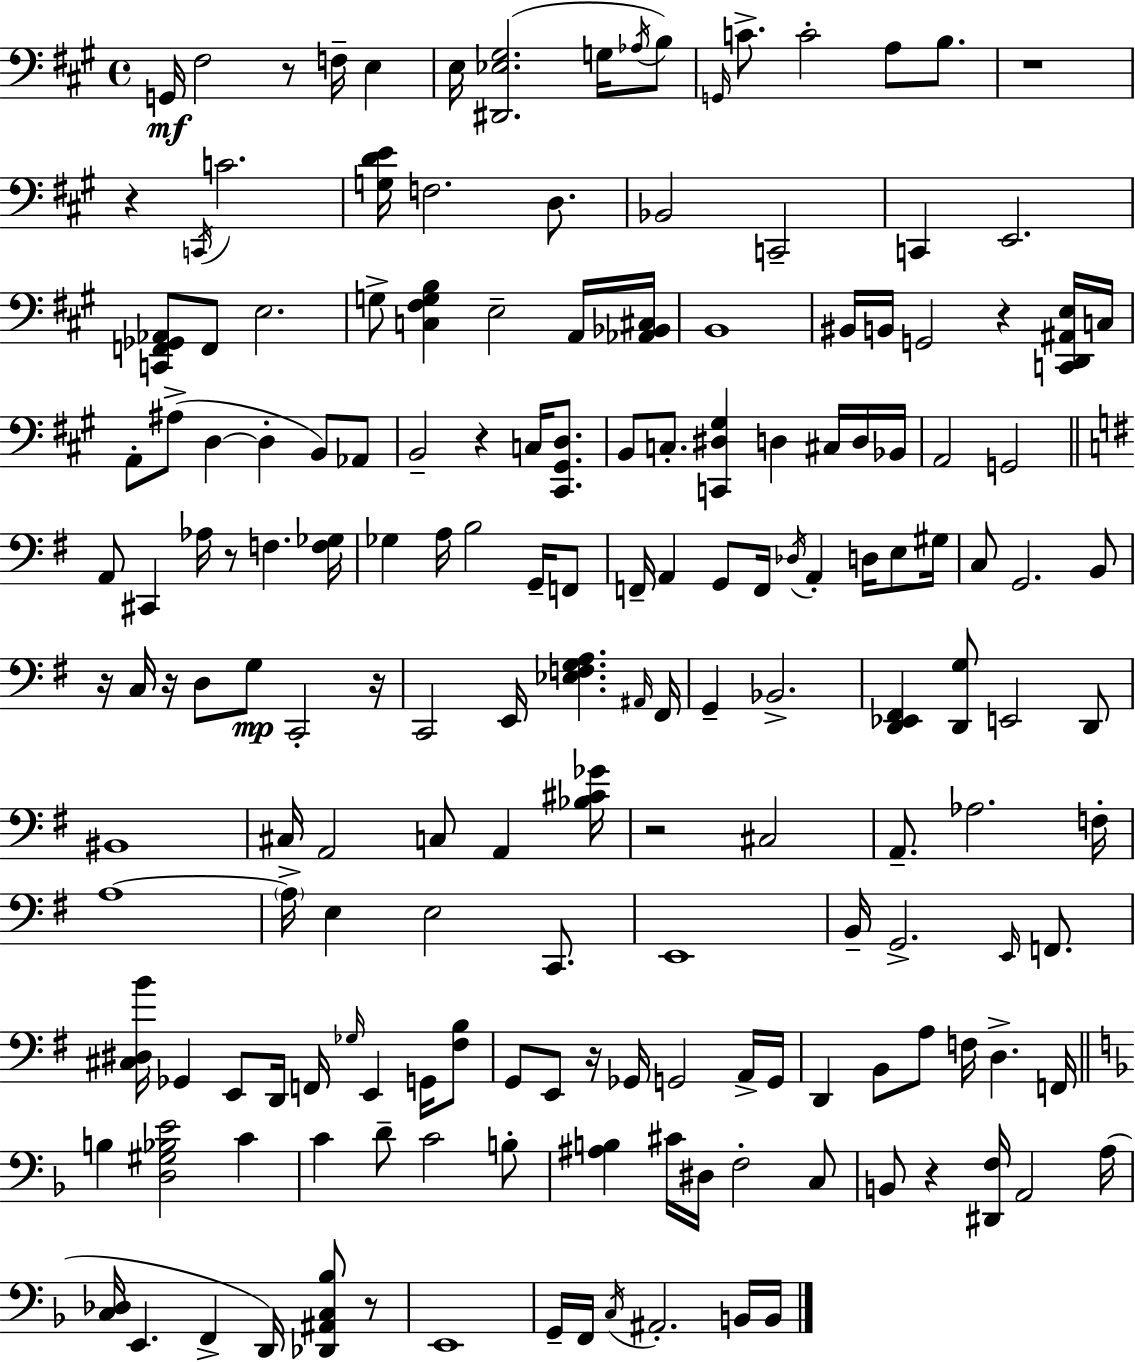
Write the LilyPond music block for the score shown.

{
  \clef bass
  \time 4/4
  \defaultTimeSignature
  \key a \major
  g,16\mf fis2 r8 f16-- e4 | e16 <dis, ees gis>2.( g16 \acciaccatura { aes16 }) b8 | \grace { g,16 } c'8.-> c'2-. a8 b8. | r1 | \break r4 \acciaccatura { c,16 } c'2. | <g d' e'>16 f2. d8. | bes,2 c,2-- | c,4 e,2. | \break <c, f, ges, aes,>8 f,8 e2. | g8-> <c fis g b>4 e2-- a,16 <aes, bes, cis>16 | b,1 | bis,16 b,16 g,2 r4 <c, d, ais, e>16 c16 | \break a,8-. ais8->( d4~ d4-. b,8) aes,8 | b,2-- r4 c16 <cis, gis, d>8. | b,8 c8.-. <c, dis gis>4 d4 cis16 d16 bes,16 | a,2 g,2 | \break \bar "||" \break \key g \major a,8 cis,4 aes16 r8 f4. <f ges>16 | ges4 a16 b2 g,16-- f,8 | f,16-- a,4 g,8 f,16 \acciaccatura { des16 } a,4-. d16 e8 gis16 | c8 g,2. b,8 | \break r16 c16 r16 d8 g8\mp c,2-. r16 | c,2 e,16 <ees f g a>4. \grace { ais,16 } fis,16 | g,4-- bes,2.-> | <d, ees, fis,>4 <d, g>8 e,2 d,8 | \break bis,1 | cis16 a,2 c8 a,4 <bes cis' ges'>16 | r2 cis2 | a,8.-- aes2. f16-. | \break a1~ | \parenthesize a16-> e4 e2 c,8. | e,1 | b,16-- g,2.-> \grace { e,16 } f,8. | \break <cis dis b'>16 ges,4 e,8 d,16 f,16 \grace { ges16 } e,4 g,16 <fis b>8 | g,8 e,8 r16 ges,16 g,2 a,16-> g,16 | d,4 b,8 a8 f16 d4.-> f,16 | \bar "||" \break \key d \minor b4 <d gis bes e'>2 c'4 | c'4 d'8-- c'2 b8-. | <ais b>4 cis'16 dis16 f2-. c8 | b,8 r4 <dis, f>16 a,2 a16( | \break <c des>16 e,4. f,4-> d,16) <des, ais, c bes>8 r8 | e,1 | g,16-- f,16 \acciaccatura { c16 } ais,2.-. b,16 b,16 | \bar "|."
}